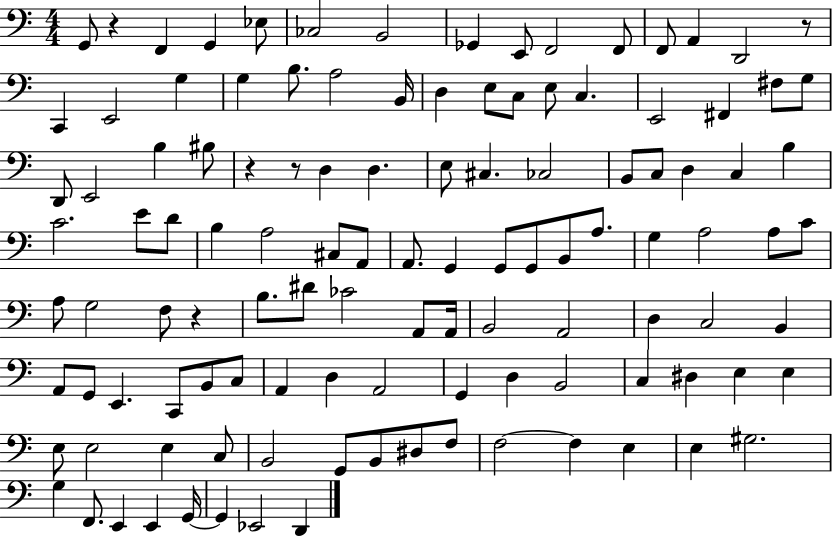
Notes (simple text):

G2/e R/q F2/q G2/q Eb3/e Cb3/h B2/h Gb2/q E2/e F2/h F2/e F2/e A2/q D2/h R/e C2/q E2/h G3/q G3/q B3/e. A3/h B2/s D3/q E3/e C3/e E3/e C3/q. E2/h F#2/q F#3/e G3/e D2/e E2/h B3/q B#3/e R/q R/e D3/q D3/q. E3/e C#3/q. Cb3/h B2/e C3/e D3/q C3/q B3/q C4/h. E4/e D4/e B3/q A3/h C#3/e A2/e A2/e. G2/q G2/e G2/e B2/e A3/e. G3/q A3/h A3/e C4/e A3/e G3/h F3/e R/q B3/e. D#4/e Cb4/h A2/e A2/s B2/h A2/h D3/q C3/h B2/q A2/e G2/e E2/q. C2/e B2/e C3/e A2/q D3/q A2/h G2/q D3/q B2/h C3/q D#3/q E3/q E3/q E3/e E3/h E3/q C3/e B2/h G2/e B2/e D#3/e F3/e F3/h F3/q E3/q E3/q G#3/h. G3/q F2/e. E2/q E2/q G2/s G2/q Eb2/h D2/q